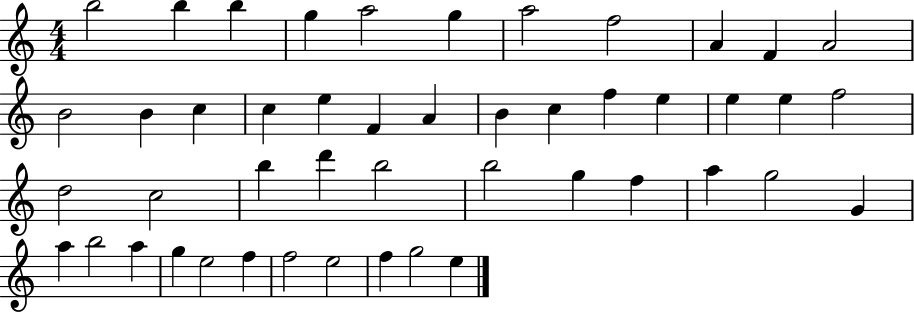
X:1
T:
M:4/4
L:1/8
K:C
b4 b2 b2 | g2 a4 g2 | a4 f4 | A2 F2 A4 |
B4 B2 c2 | c2 e2 F2 A2 | B2 c2 f2 e2 | e2 e2 f4 |
d4 c4 | b2 d'2 b4 | b4 g2 f2 | a2 g4 G2 |
a2 b4 a2 | g2 e4 f2 | f4 e4 | f2 g4 e2 |]